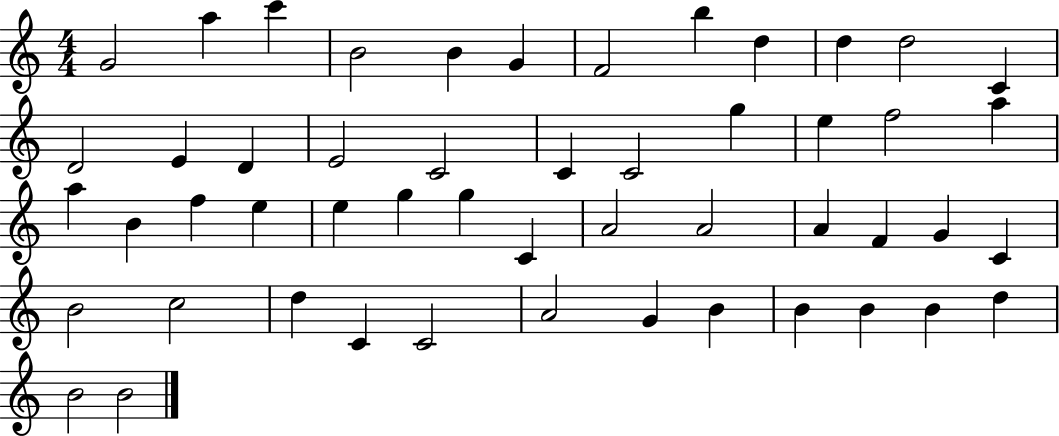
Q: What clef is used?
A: treble